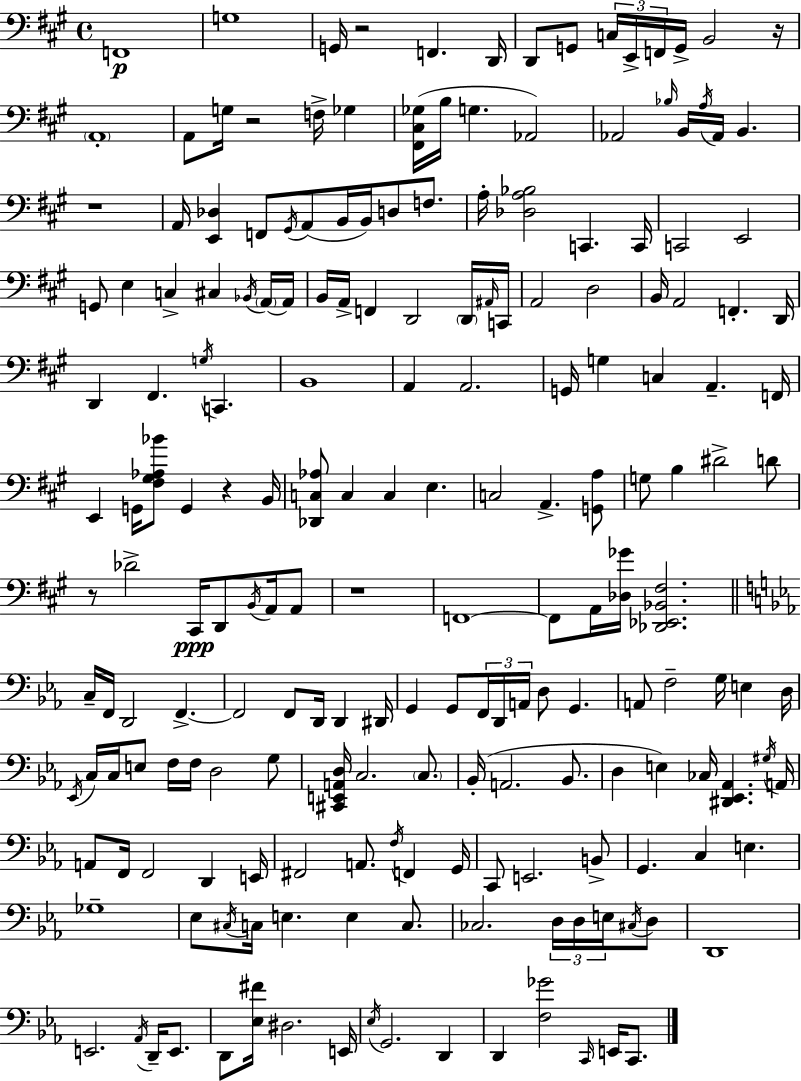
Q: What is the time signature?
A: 4/4